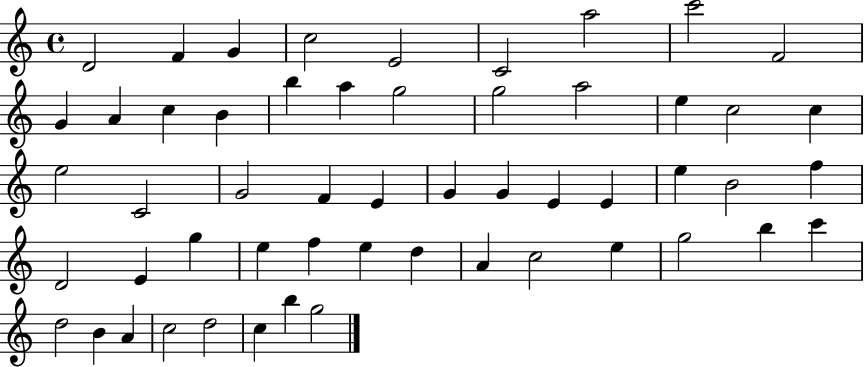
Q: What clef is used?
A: treble